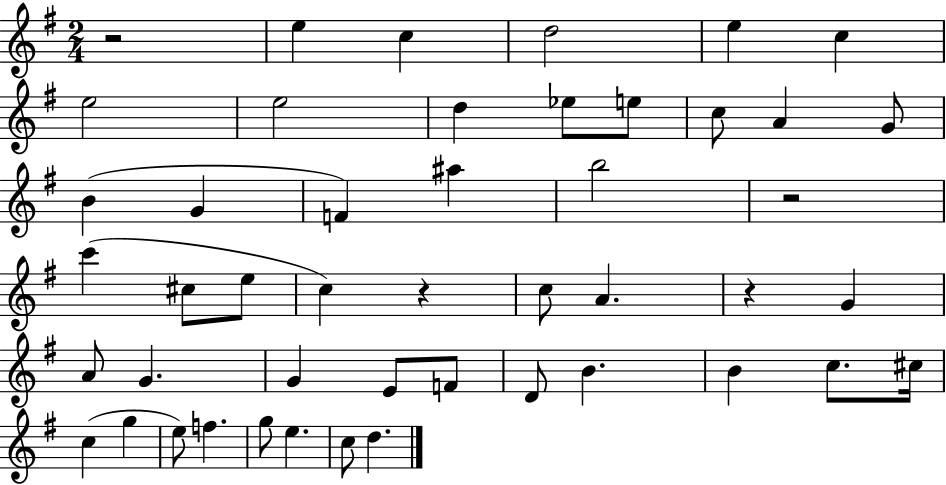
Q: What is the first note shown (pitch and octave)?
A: E5